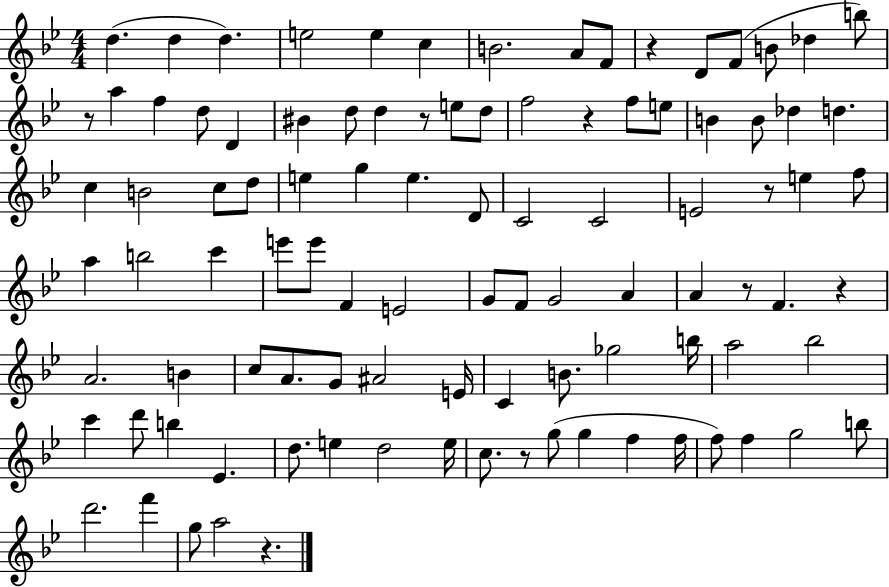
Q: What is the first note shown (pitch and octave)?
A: D5